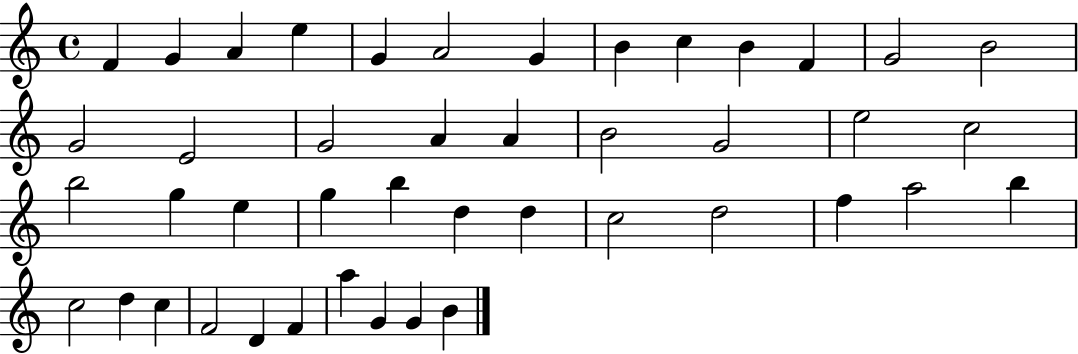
{
  \clef treble
  \time 4/4
  \defaultTimeSignature
  \key c \major
  f'4 g'4 a'4 e''4 | g'4 a'2 g'4 | b'4 c''4 b'4 f'4 | g'2 b'2 | \break g'2 e'2 | g'2 a'4 a'4 | b'2 g'2 | e''2 c''2 | \break b''2 g''4 e''4 | g''4 b''4 d''4 d''4 | c''2 d''2 | f''4 a''2 b''4 | \break c''2 d''4 c''4 | f'2 d'4 f'4 | a''4 g'4 g'4 b'4 | \bar "|."
}